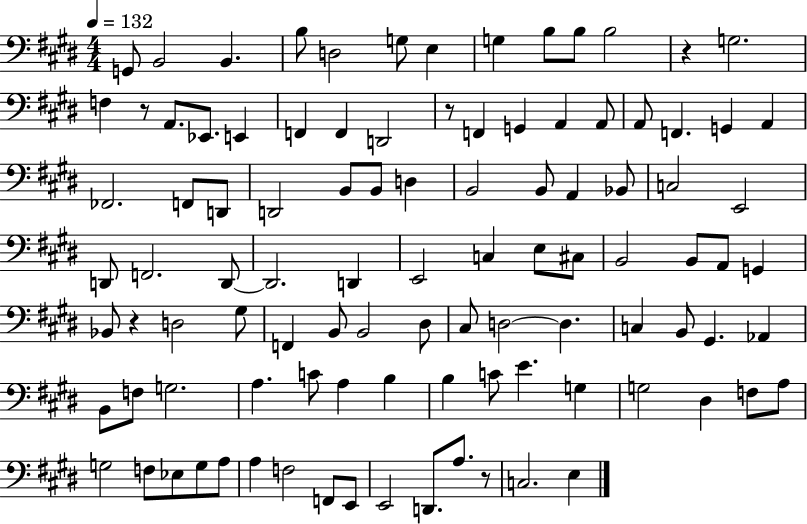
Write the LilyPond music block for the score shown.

{
  \clef bass
  \numericTimeSignature
  \time 4/4
  \key e \major
  \tempo 4 = 132
  g,8 b,2 b,4. | b8 d2 g8 e4 | g4 b8 b8 b2 | r4 g2. | \break f4 r8 a,8. ees,8. e,4 | f,4 f,4 d,2 | r8 f,4 g,4 a,4 a,8 | a,8 f,4. g,4 a,4 | \break fes,2. f,8 d,8 | d,2 b,8 b,8 d4 | b,2 b,8 a,4 bes,8 | c2 e,2 | \break d,8 f,2. d,8~ | d,2. d,4 | e,2 c4 e8 cis8 | b,2 b,8 a,8 g,4 | \break bes,8 r4 d2 gis8 | f,4 b,8 b,2 dis8 | cis8 d2~ d4. | c4 b,8 gis,4. aes,4 | \break b,8 f8 g2. | a4. c'8 a4 b4 | b4 c'8 e'4. g4 | g2 dis4 f8 a8 | \break g2 f8 ees8 g8 a8 | a4 f2 f,8 e,8 | e,2 d,8. a8. r8 | c2. e4 | \break \bar "|."
}